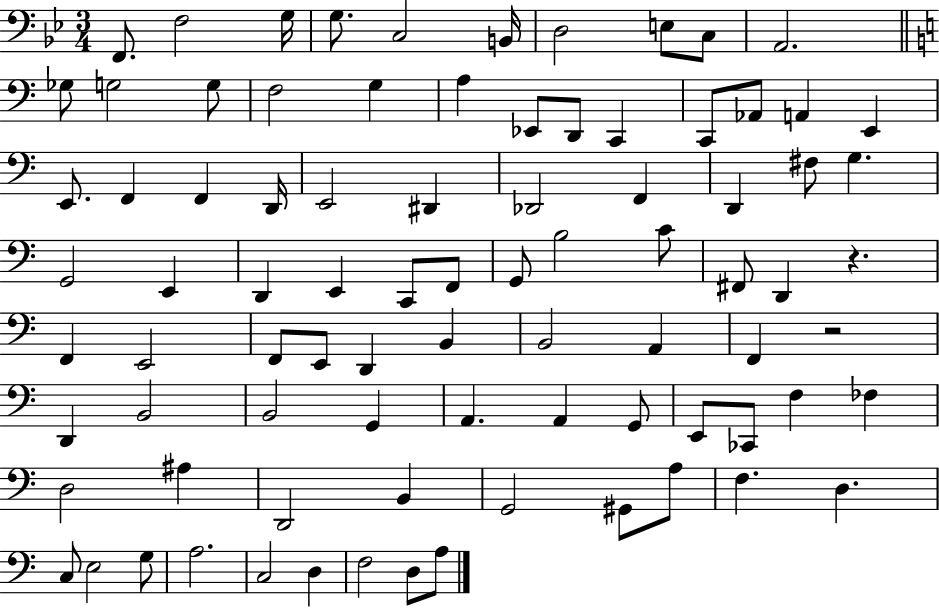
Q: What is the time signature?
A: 3/4